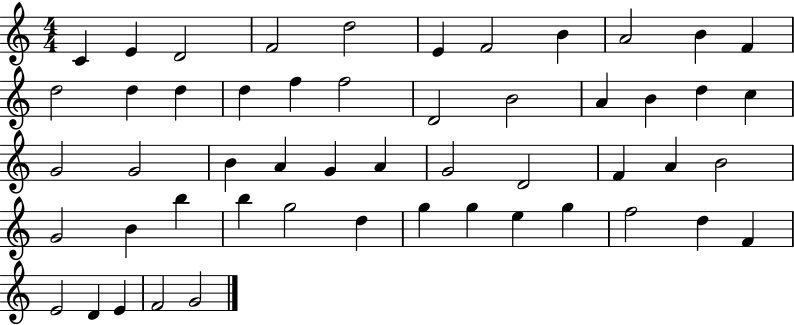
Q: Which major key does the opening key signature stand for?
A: C major